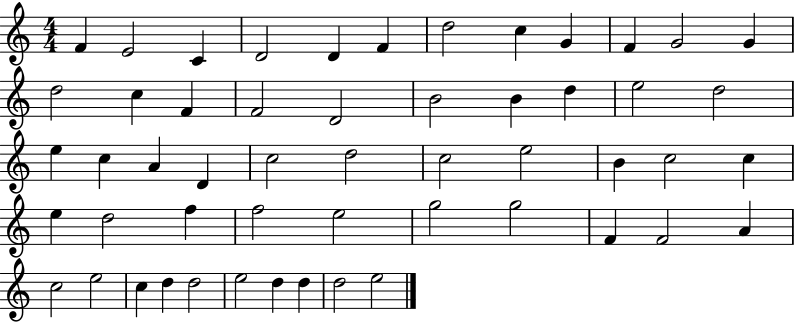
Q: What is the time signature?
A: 4/4